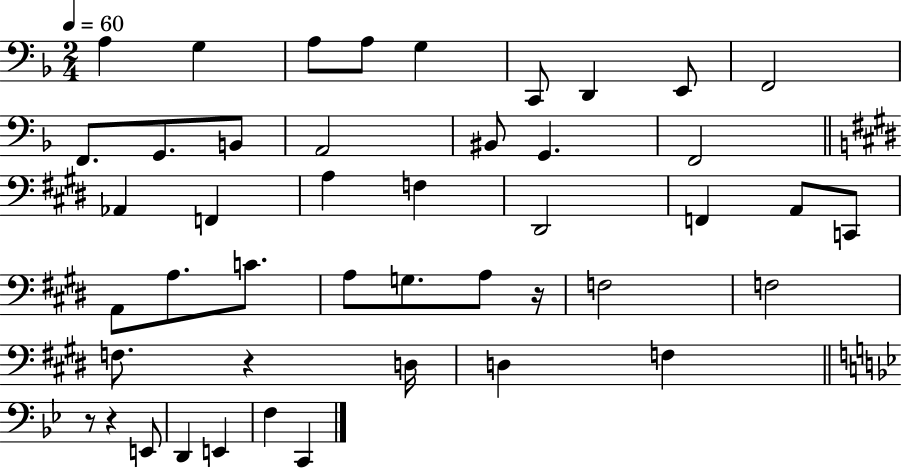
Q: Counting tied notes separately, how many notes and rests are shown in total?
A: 45